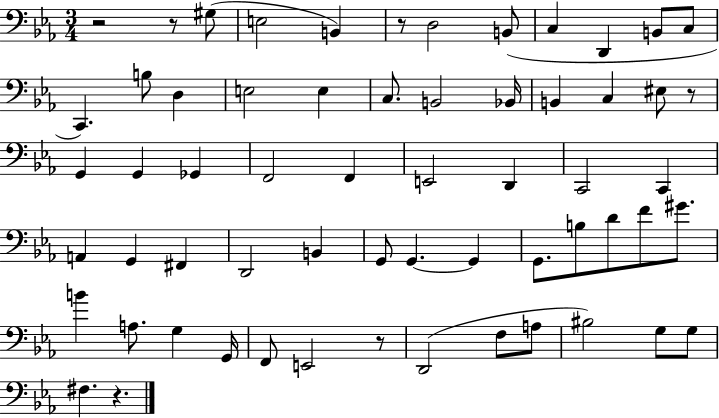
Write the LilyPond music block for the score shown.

{
  \clef bass
  \numericTimeSignature
  \time 3/4
  \key ees \major
  r2 r8 gis8( | e2 b,4) | r8 d2 b,8( | c4 d,4 b,8 c8 | \break c,4.) b8 d4 | e2 e4 | c8. b,2 bes,16 | b,4 c4 eis8 r8 | \break g,4 g,4 ges,4 | f,2 f,4 | e,2 d,4 | c,2 c,4 | \break a,4 g,4 fis,4 | d,2 b,4 | g,8 g,4.~ g,4 | g,8. b8 d'8 f'8 gis'8. | \break b'4 a8. g4 g,16 | f,8 e,2 r8 | d,2( f8 a8 | bis2) g8 g8 | \break fis4. r4. | \bar "|."
}